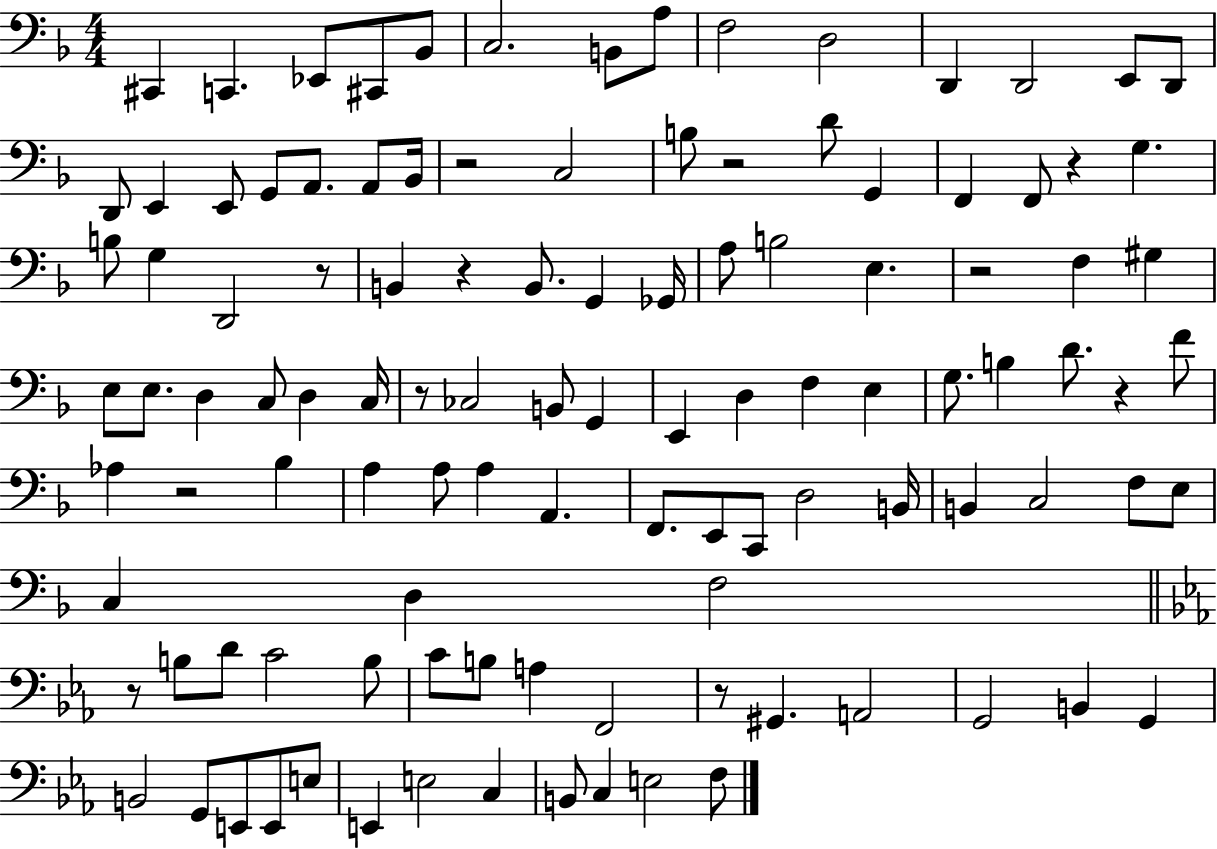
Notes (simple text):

C#2/q C2/q. Eb2/e C#2/e Bb2/e C3/h. B2/e A3/e F3/h D3/h D2/q D2/h E2/e D2/e D2/e E2/q E2/e G2/e A2/e. A2/e Bb2/s R/h C3/h B3/e R/h D4/e G2/q F2/q F2/e R/q G3/q. B3/e G3/q D2/h R/e B2/q R/q B2/e. G2/q Gb2/s A3/e B3/h E3/q. R/h F3/q G#3/q E3/e E3/e. D3/q C3/e D3/q C3/s R/e Cb3/h B2/e G2/q E2/q D3/q F3/q E3/q G3/e. B3/q D4/e. R/q F4/e Ab3/q R/h Bb3/q A3/q A3/e A3/q A2/q. F2/e. E2/e C2/e D3/h B2/s B2/q C3/h F3/e E3/e C3/q D3/q F3/h R/e B3/e D4/e C4/h B3/e C4/e B3/e A3/q F2/h R/e G#2/q. A2/h G2/h B2/q G2/q B2/h G2/e E2/e E2/e E3/e E2/q E3/h C3/q B2/e C3/q E3/h F3/e